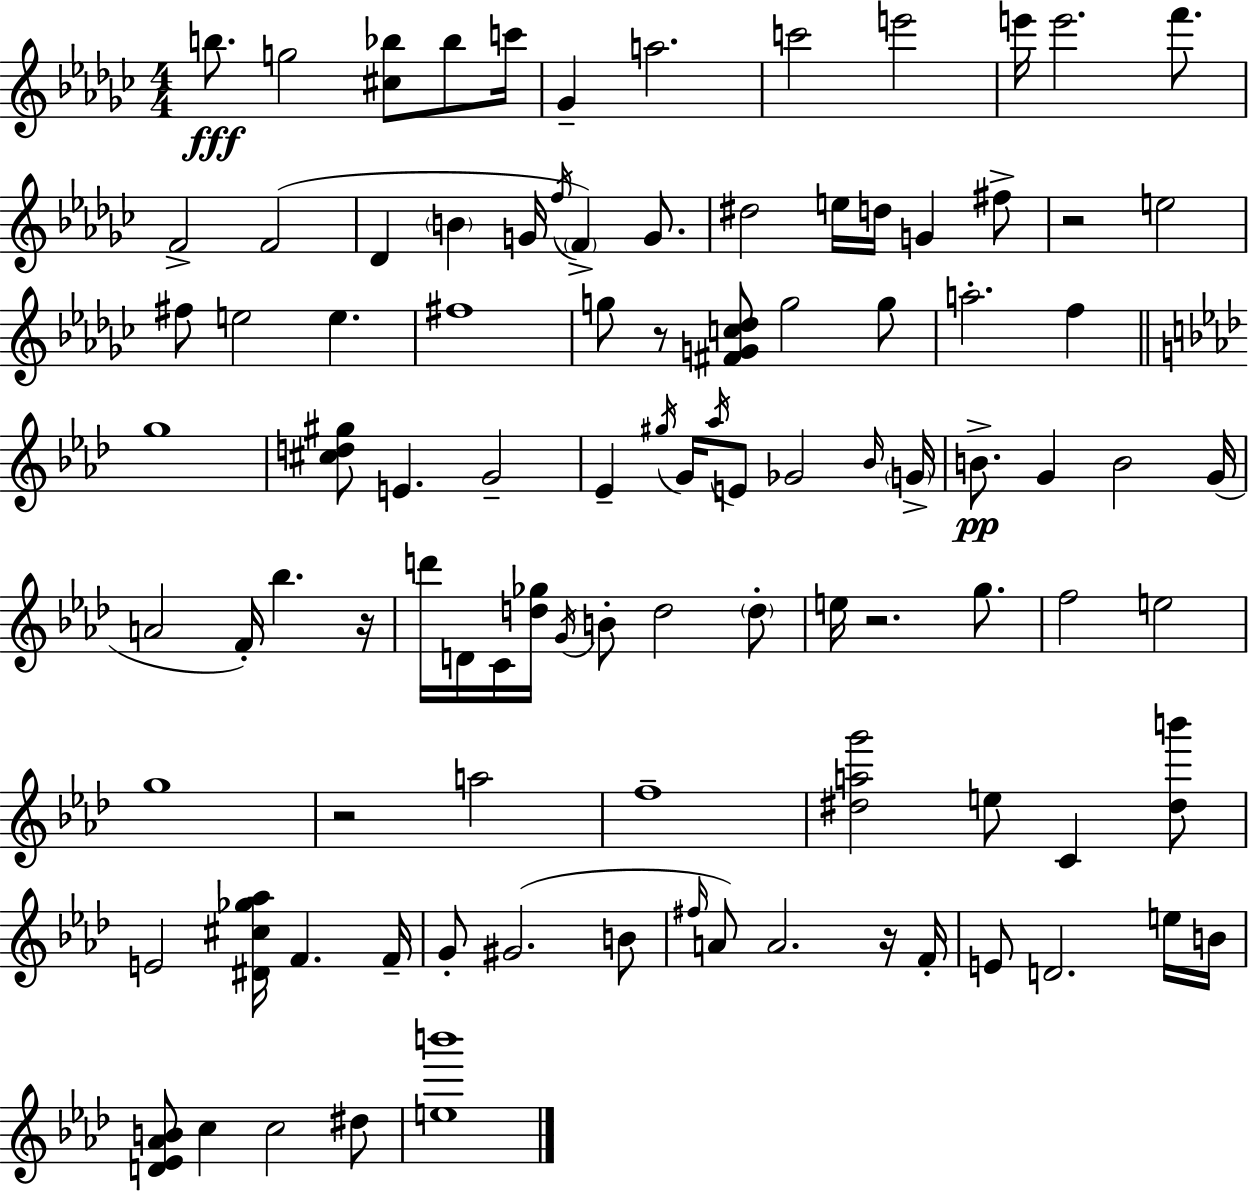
{
  \clef treble
  \numericTimeSignature
  \time 4/4
  \key ees \minor
  b''8.\fff g''2 <cis'' bes''>8 bes''8 c'''16 | ges'4-- a''2. | c'''2 e'''2 | e'''16 e'''2. f'''8. | \break f'2-> f'2( | des'4 \parenthesize b'4 g'16 \acciaccatura { f''16 }) \parenthesize f'4-> g'8. | dis''2 e''16 d''16 g'4 fis''8-> | r2 e''2 | \break fis''8 e''2 e''4. | fis''1 | g''8 r8 <fis' g' c'' des''>8 g''2 g''8 | a''2.-. f''4 | \break \bar "||" \break \key f \minor g''1 | <cis'' d'' gis''>8 e'4. g'2-- | ees'4-- \acciaccatura { gis''16 } g'16 \acciaccatura { aes''16 } e'8 ges'2 \grace { bes'16 } \parenthesize g'16-> | b'8.->\pp g'4 b'2 g'16( | \break a'2 f'16-.) bes''4. r16 | d'''16 d'16 c'16 <d'' ges''>16 \acciaccatura { g'16 } b'8-. d''2 \parenthesize d''8-. | e''16 r2. g''8. | f''2 e''2 | \break g''1 | r2 a''2 | f''1-- | <dis'' a'' g'''>2 e''8 c'4 <dis'' b'''>8 | \break e'2 <dis' cis'' ges'' aes''>16 f'4. f'16-- | g'8-. gis'2.( b'8 | \grace { fis''16 } a'8) a'2. r16 f'16-. | e'8 d'2. e''16 b'16 | \break <d' ees' aes' b'>8 c''4 c''2 dis''8 | <e'' b'''>1 | \bar "|."
}